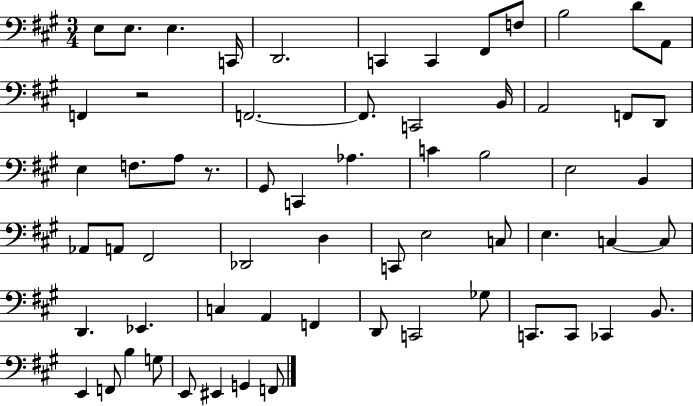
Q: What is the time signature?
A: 3/4